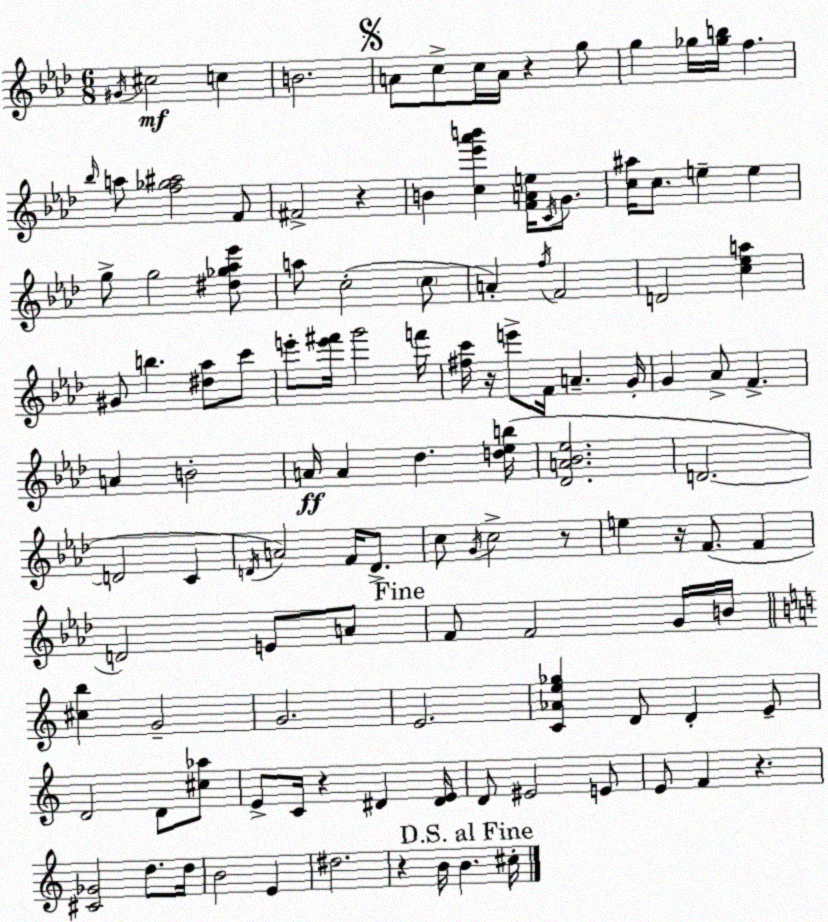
X:1
T:
M:6/8
L:1/8
K:Fm
{/^G/2} !mf!^c4 =c2 | =B6 !segno!| =A !accent!c c/2 =A/2 z2 g | g2 _g/2 [_g=b]/2 f3 |
{b/2} =a [f_g^a]4 F | !accent!^F4 z2 | =B2 [ce'a'=b']2 [F=A=e]/2 {/C/2} G3/2 | [c^a]/2 c3/2 !tenuto!=e2 =e2 |
!accent!g g4 [^d_gae'] | =a (.c4 c | .=A2) {/f/2} F4 | =D4 [ce=a]2 |
^G =b3 [^da] c' | .=e' [=e'^f']/2 g'4 =f'/2 | [^fc']/2 z/2 !accent!=e' =F/2 !tenuto!=A3 .G/2 | G2 !accent!A !accent!F3 |
=A2 .=B4 | !ff!=A/2 =A2 d3 ([=de=b]/2 | [D=ABe]6 | =D6- |
=D4 C2 | {/=D/2} =A4) F/2 !accent!=D3/2 | c {/G/2} !accent!c4 z | =e2 z/2 (F3/2 F2 |
=D4) =E =A "^Fine"| F F4 G/2 =B/2 ||
K:C
[^cb]2 !tenuto!G4 | G6 | E6 | [C_Ae_g]2 D .D2 !tenuto!E |
D4 D [^c_a] | !accent!E C/2 z2 ^D2 [^DE]/2 | D ^E4 =E | E F2 z3 |
[^C_G]4 d3/2 d/2 | B4 E2 | ^d6 | z2 B/2 B3 .^c/2 "^D.S. al Fine"|]